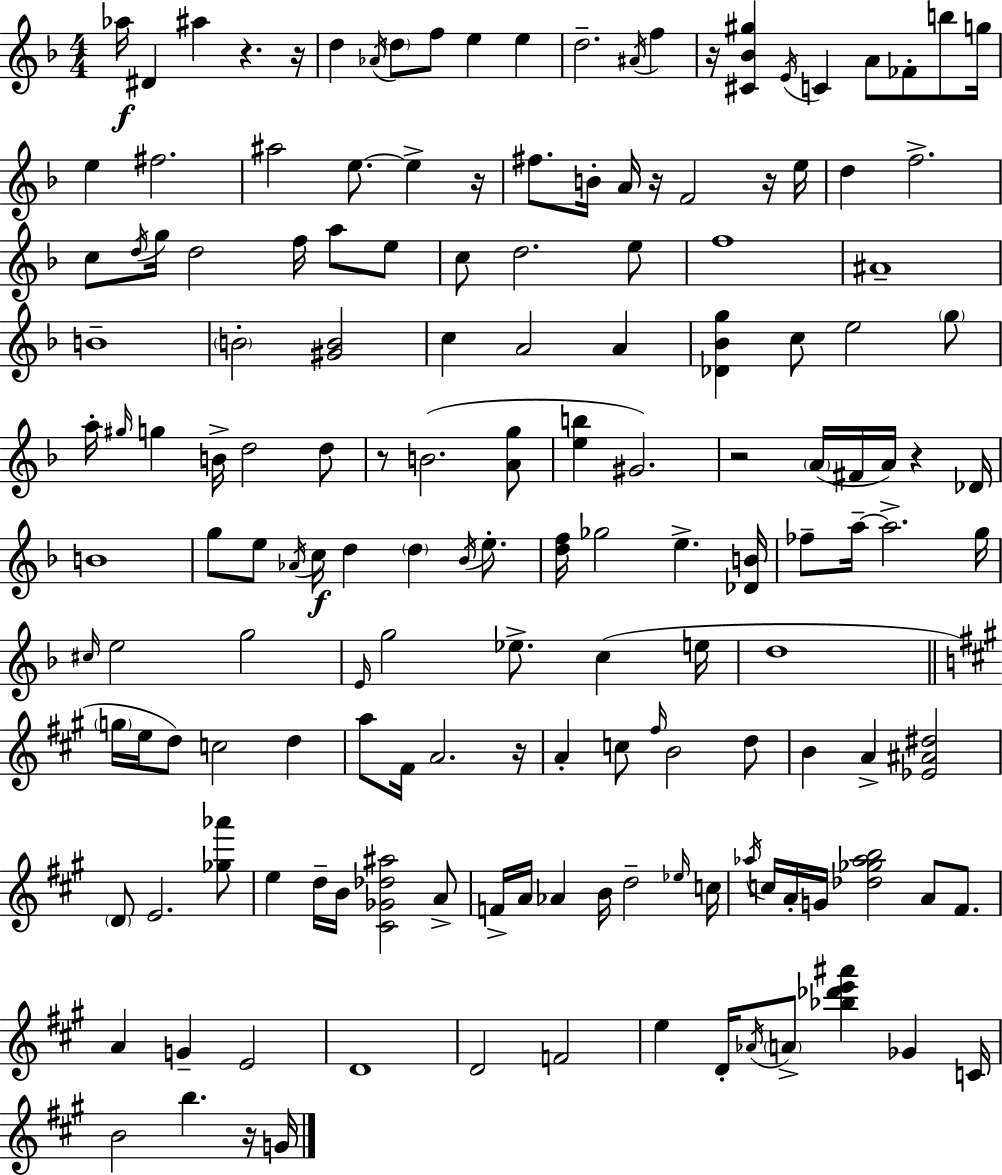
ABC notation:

X:1
T:
M:4/4
L:1/8
K:F
!f!_a/2 ^D2 ^a2 z3 z/2 | d2 {/_A/2} d f e2 e2 | !tenuto!d6 {/^A/2} f2 | z/2 [^CB^g]2 {/E/2} =C2 A ._F =b =g/2 |
e2 ^f6 | ^a4 e3/2- !accent!e2 z/2 | ^f3/2 .=B/2 A/2 z/2 =F4 z/2 e/2 | d2 !accent!f6 |
c {/d/2} g/2 d4 f/2 a e | c d6 e | f8 | !tenuto!^A8 |
!tenuto!=B8 | .=B4 [^G=B]4 | c2 A4 A2 | [_DBg]2 c e4 g |
.a/2 {^g/2} =g2 !accent!=B/2 d4 d | z (=B6 [Ag] | [e=b]2 ^G6) | z4 (A/2 ^F/2 A/2) z2 _D/2 |
=B8 | g e {/_A/2} !f!c/2 d2 d2 {/B/2} .e3/2 | [df]/2 _g4 !accent!e3 [_D=B]/2 | !tenuto!_f !tenuto!a/2- !accent!a6 g/2 |
{^c/2} e4 g4 | {E/2} g4 !accent!_e3/2 (c2 =e/2 | d8 ||
K:A
=g/2 e/2 d) =c4 d2 | a F/2 A6 z/2 | .A2 =c {f/2} B4 d | B2 !accent!A2 [_E^A^d]4 |
D E6 [_g_a'] | e2 !tenuto!d/2 B/2 [C_G_d^a]4 !accent!=A | !accent!=F/2 A/2 _A2 B/2 !tenuto!d4 {_e/2} =c/2 | {/_a/2} =c/2 .=A/2 =G/2 [_d_g_ab]4 =A F3/2 |
A2 !tenuto!=G2 E4 | D8 | D4 =F4 | e2 .D/2 {/_A/2} !accent!=A [_b_d'e'^a']2 _G2 =C/2 |
B4 b3 z/2 =G/2 |]